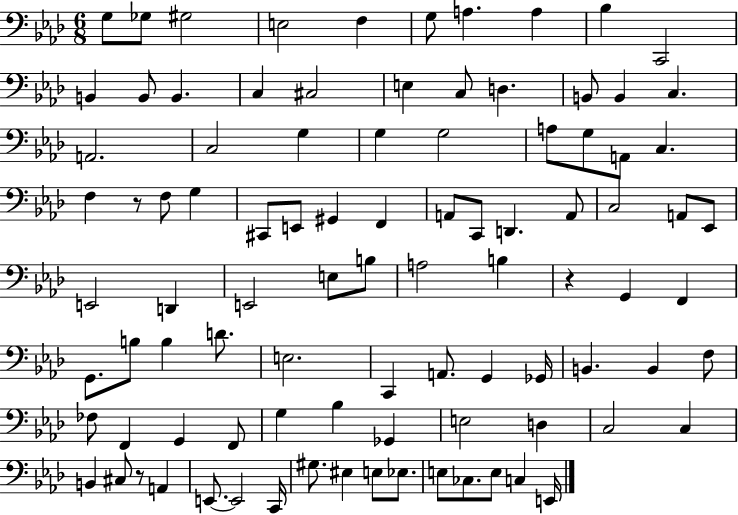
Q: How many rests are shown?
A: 3